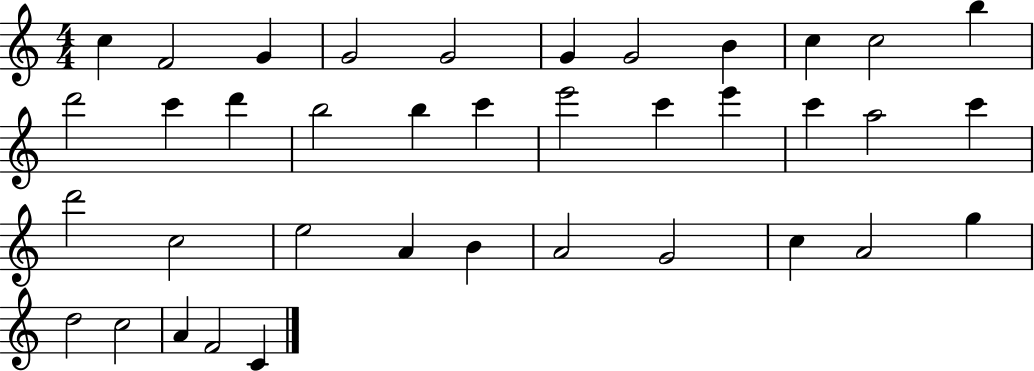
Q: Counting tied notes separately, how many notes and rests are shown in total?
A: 38